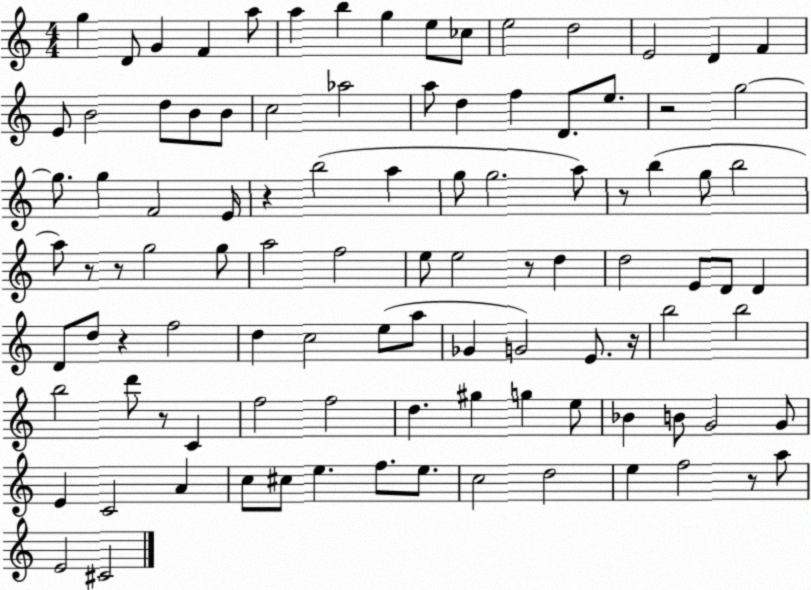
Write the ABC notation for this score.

X:1
T:
M:4/4
L:1/8
K:C
g2 D G2 F2 a | a2 b2 g2 e _c | e4 d4 | E4 D2 F2 |
E B4 d B B | c4 _a4 | a d2 f2 D3/2 e3/2 | z4 g4- |
g3/2 g2 F4 E/2 | z2 (b4 a2 | g g6 a) | z (b2 g b4 |
a) z z g4 g | a4 f4 | e e4 z d2 | d4 E D D2 |
D d z2 f4 | d2 c4 (e a | _G2 =G4) E3/2 z/2 | b4 b4 |
b4 d' z C2 | f4 f4 | d3 ^g2 =g2 e | _B2 =B G4 G |
E2 C4 A2 | c ^c e3 f3/2 e3/2 | c4 d4 | e2 f4 z a |
E4 ^C4 |]